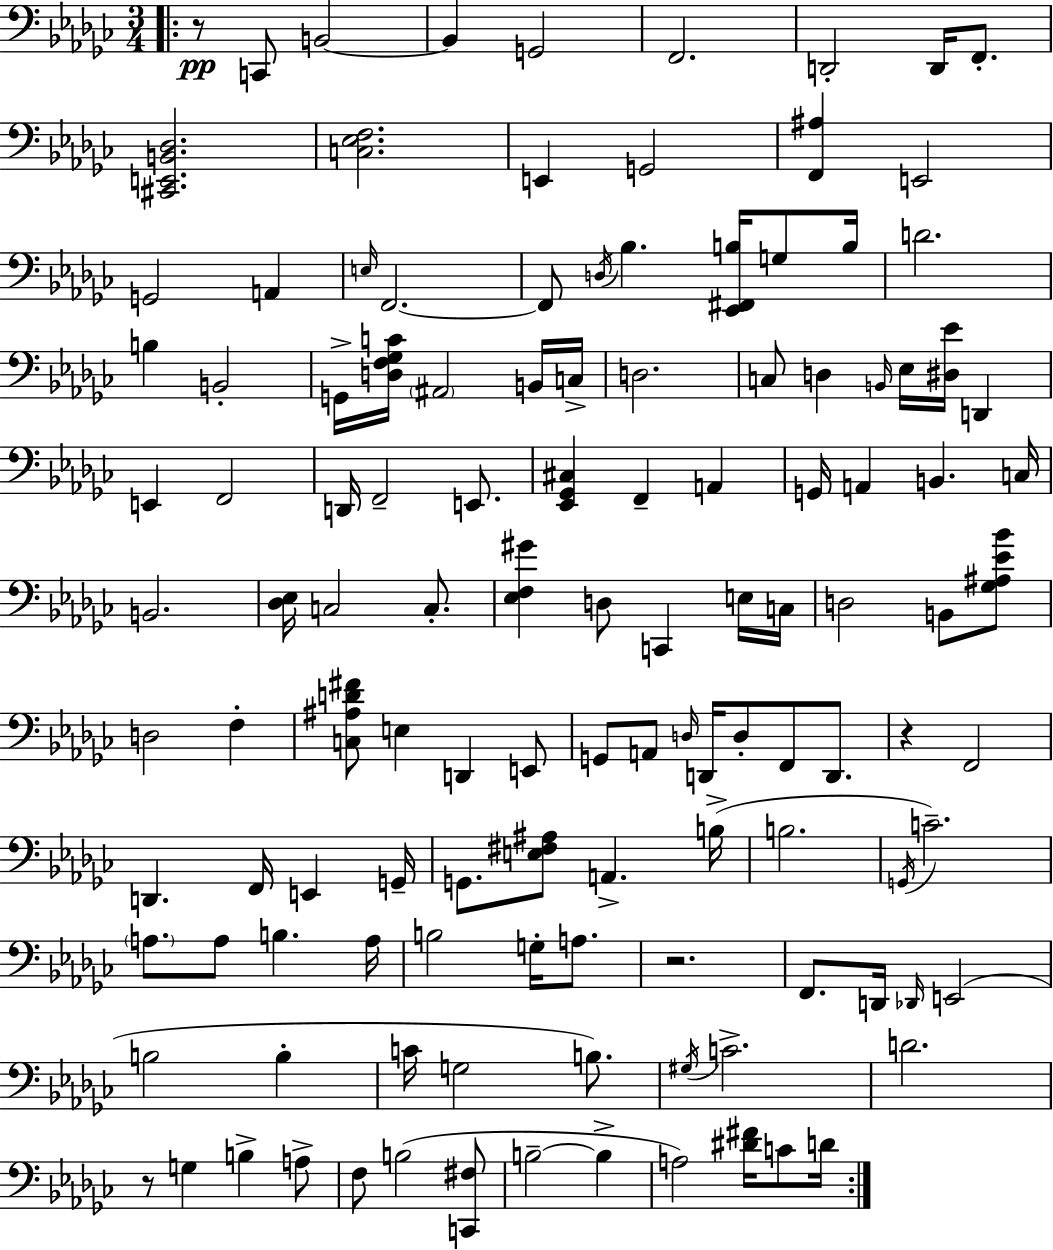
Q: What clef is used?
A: bass